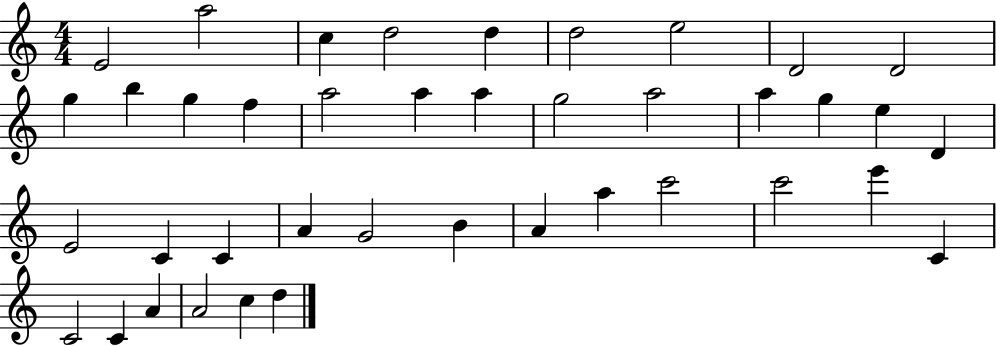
E4/h A5/h C5/q D5/h D5/q D5/h E5/h D4/h D4/h G5/q B5/q G5/q F5/q A5/h A5/q A5/q G5/h A5/h A5/q G5/q E5/q D4/q E4/h C4/q C4/q A4/q G4/h B4/q A4/q A5/q C6/h C6/h E6/q C4/q C4/h C4/q A4/q A4/h C5/q D5/q